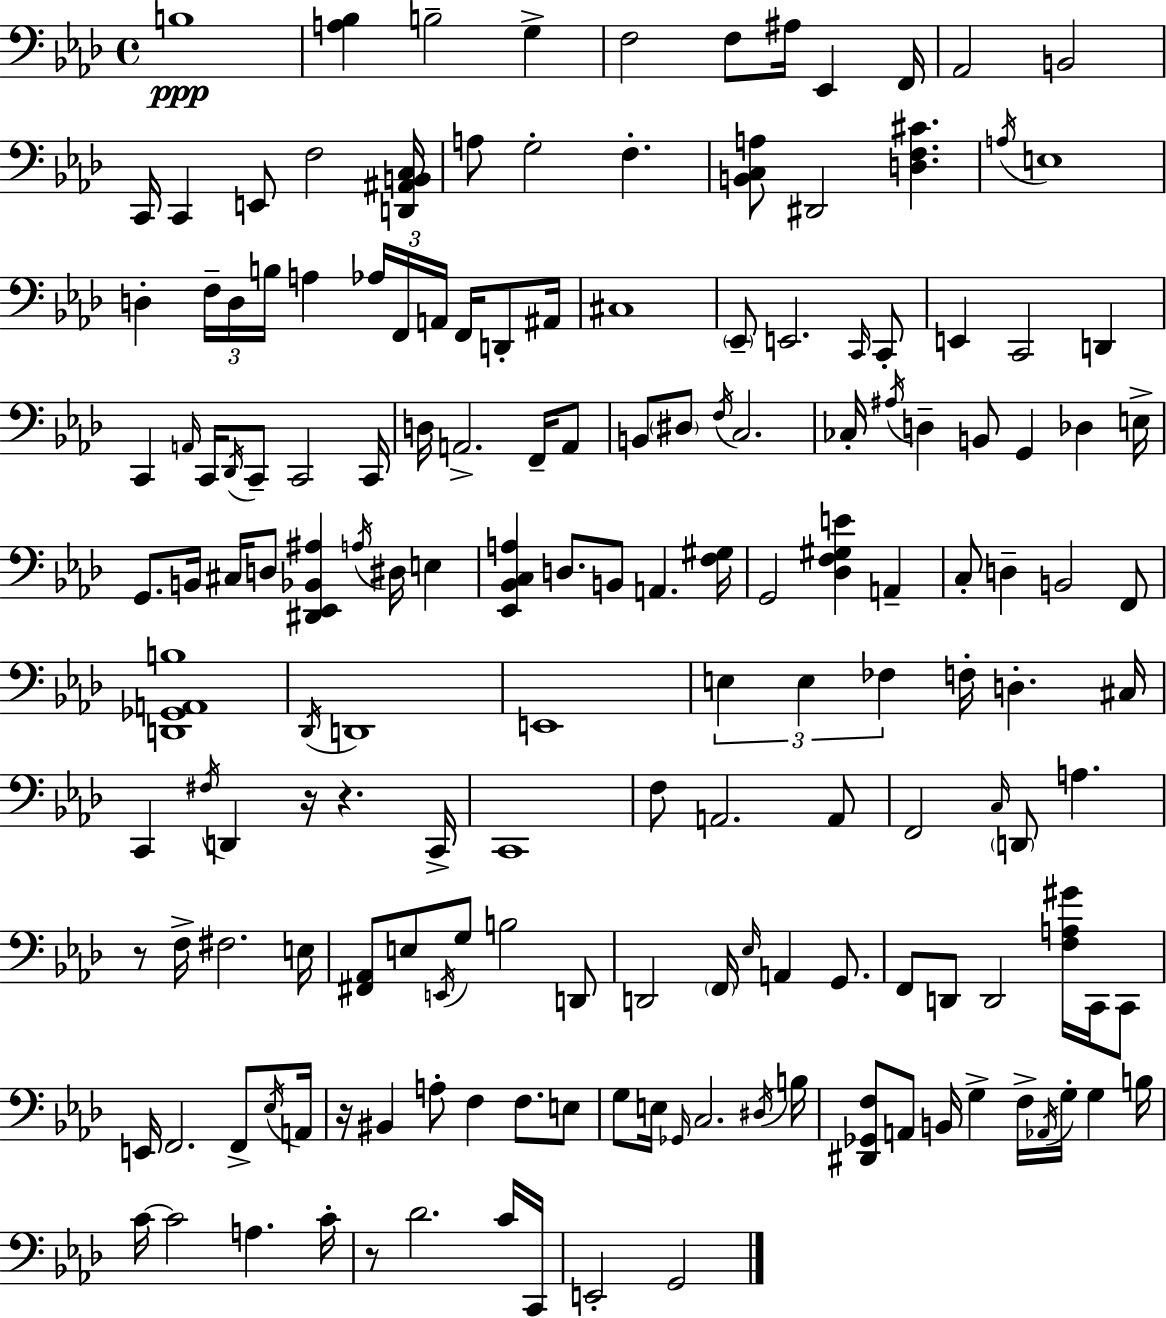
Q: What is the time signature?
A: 4/4